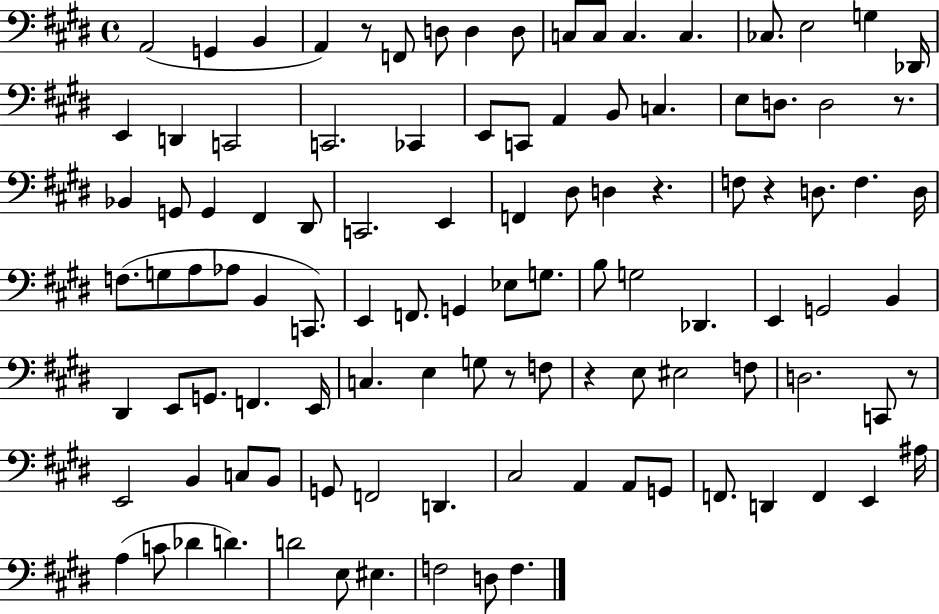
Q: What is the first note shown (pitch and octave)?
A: A2